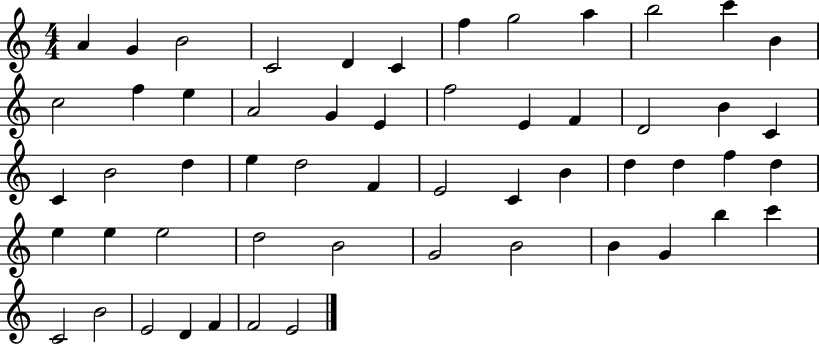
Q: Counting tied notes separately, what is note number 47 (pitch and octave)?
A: B5